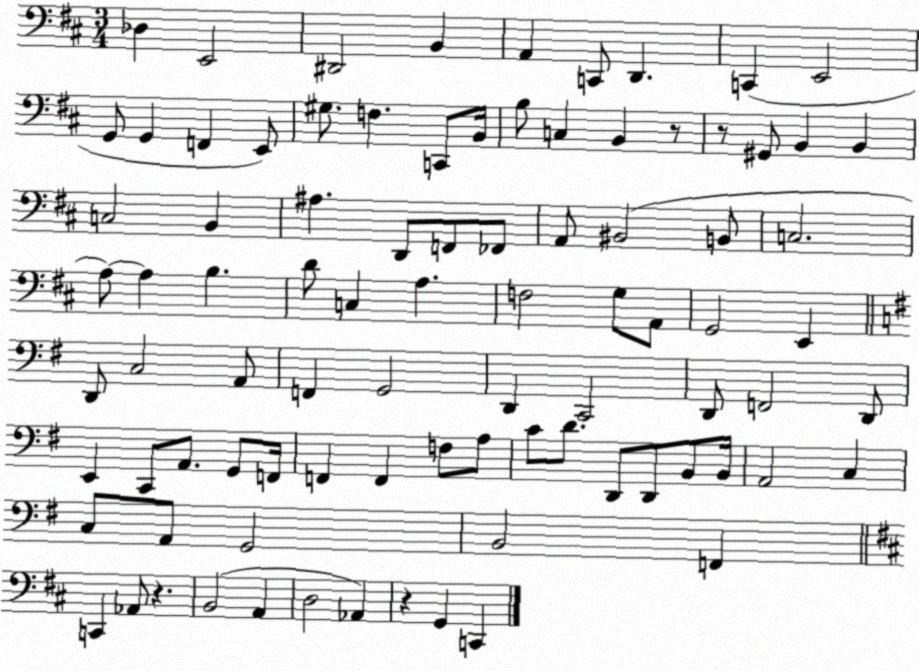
X:1
T:
M:3/4
L:1/8
K:D clef=bass
_D,2 E,,4 | ^D,,4 B,,2 | A,,2 =C,, D,,3 | (=C,,2 E,,4 |
G,, G,,2 =F,,2 E,,) | ^G,3/2 =F,3 =C,, B,,/2 | B, =C,2 B,,2 z | z ^G,, B,,2 B,,2 |
=C,4 B,,2 | ^A,3 D,, =F,, _F,, | A,, (^B,,4 =B,, | =C,6 |
A,-) A,2 B,3 | D =C,2 A,3 | =F,4 G, A,, | G,,4 E,,2 ||
K:G clef=bass
D,, C,4 A,, | =F,,2 G,,4 | D,,2 C,,4 | D,, =F,,4 D,, |
E,,2 C,, A,,3/2 G,, =F,,/2 | =F,,2 =F,,2 =F, A, | C D3/2 D,, D,, B,, B,,/2 | A,,4 C,2 |
C, A,, G,,4 | B,,4 =F,,2 ||
K:Bm clef=bass
=C,,2 _A,, z3 | (B,,4 A,,2 | D,4 _A,,2) | z2 G,,2 =C,,2 |]